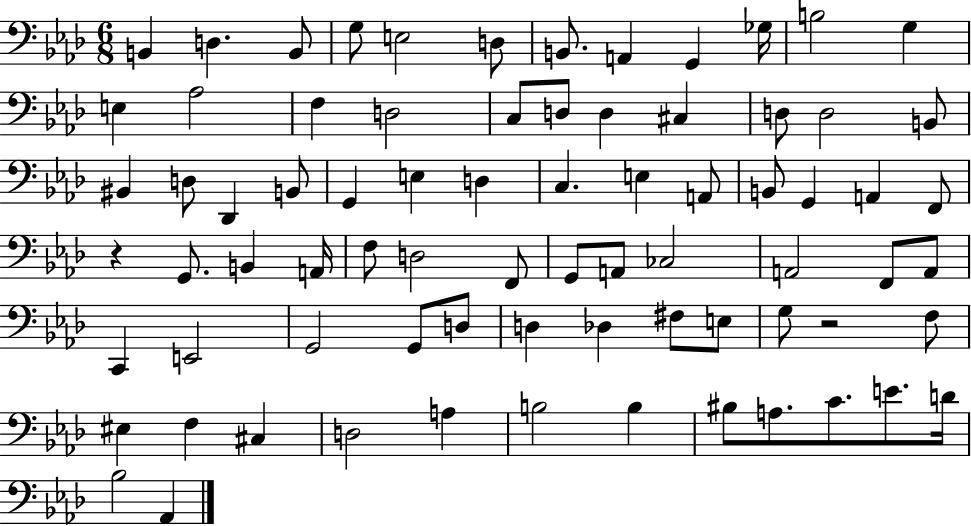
{
  \clef bass
  \numericTimeSignature
  \time 6/8
  \key aes \major
  b,4 d4. b,8 | g8 e2 d8 | b,8. a,4 g,4 ges16 | b2 g4 | \break e4 aes2 | f4 d2 | c8 d8 d4 cis4 | d8 d2 b,8 | \break bis,4 d8 des,4 b,8 | g,4 e4 d4 | c4. e4 a,8 | b,8 g,4 a,4 f,8 | \break r4 g,8. b,4 a,16 | f8 d2 f,8 | g,8 a,8 ces2 | a,2 f,8 a,8 | \break c,4 e,2 | g,2 g,8 d8 | d4 des4 fis8 e8 | g8 r2 f8 | \break eis4 f4 cis4 | d2 a4 | b2 b4 | bis8 a8. c'8. e'8. d'16 | \break bes2 aes,4 | \bar "|."
}